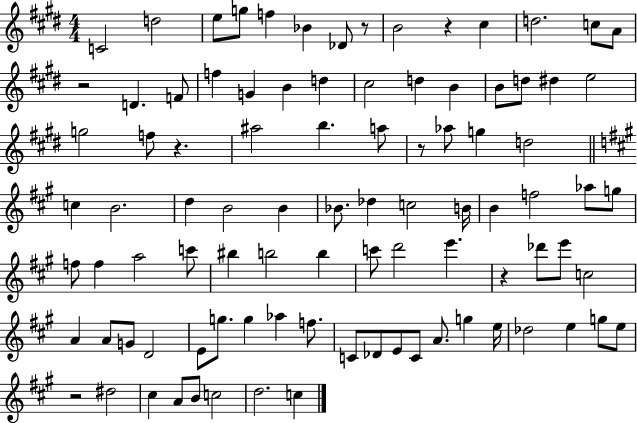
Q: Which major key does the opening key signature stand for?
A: E major